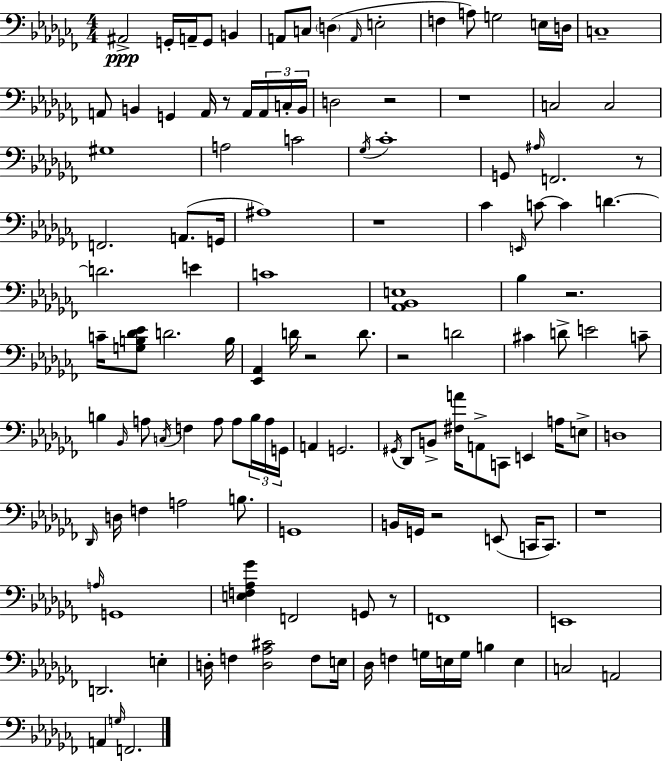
{
  \clef bass
  \numericTimeSignature
  \time 4/4
  \key aes \minor
  ais,2->\ppp g,16-. a,16-- g,8 b,4 | a,8 c8 \parenthesize d4( \grace { a,16 } e2-. | f4 a8) g2 e16 d16 | c1-- | \break a,8 b,4 g,4 a,16 r8 a,16 \tuplet 3/2 { a,16 c16-. b,16 } | d2 r2 | r1 | c2 c2 | \break gis1 | a2 c'2 | \acciaccatura { ges16 } ces'1-. | g,8 \grace { ais16 } f,2. r8 | \break f,2. a,8.( g,16 | ais1) | r1 | ces'4 \grace { e,16 } c'8~ c'4 d'4.~ | \break d'2. e'4 | c'1 | <aes, bes, e>1 | bes4 r2. | \break c'16-- <g b des' ees'>8 d'2. b16 | <ees, aes,>4 d'16 r2 d'8. | r2 d'2 | cis'4 d'8-> e'2 c'8-- | \break b4 \grace { bes,16 } a8 \acciaccatura { c16 } f4 a8 a8 \tuplet 3/2 { b16 a16 g,16 } | a,4 g,2. | \acciaccatura { gis,16 } des,8 b,8-> <fis a'>16 a,8-> c,8 e,4 a16 e8-> | d1 | \break \grace { des,16 } d16 f4 a2 b8. | g,1 | b,16 g,16 r2 e,8( c,16 c,8.) | r1 | \break \grace { a16 } g,1 | <e f aes ges'>4 f,2 g,8 r8 | f,1 | e,1 | \break d,2. e4-. | d16-. f4 <d aes cis'>2 f8 e16 | des16 f4 g16 e16 g16 b4 e4 | c2 a,2 | \break a,4 \grace { g16 } f,2. | \bar "|."
}